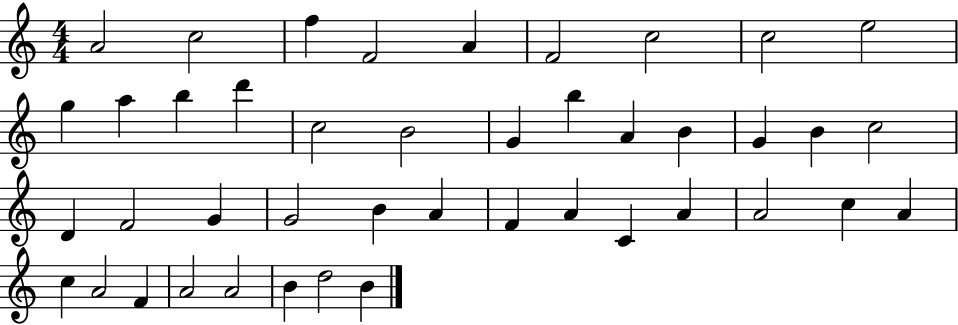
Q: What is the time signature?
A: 4/4